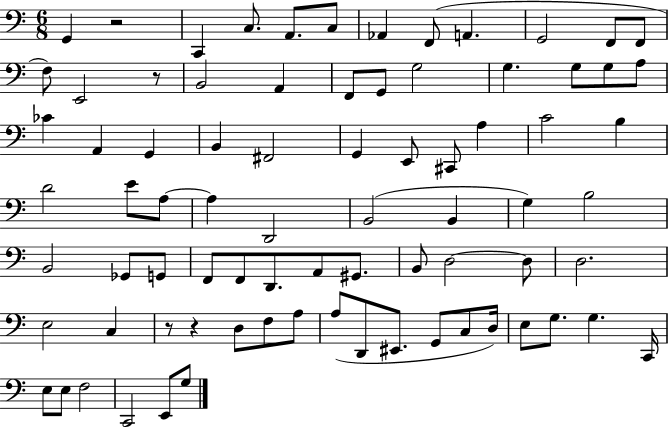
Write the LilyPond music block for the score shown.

{
  \clef bass
  \numericTimeSignature
  \time 6/8
  \key c \major
  g,4 r2 | c,4 c8. a,8. c8 | aes,4 f,8( a,4. | g,2 f,8 f,8 | \break f8) e,2 r8 | b,2 a,4 | f,8 g,8 g2 | g4. g8 g8 a8 | \break ces'4 a,4 g,4 | b,4 fis,2 | g,4 e,8 cis,8 a4 | c'2 b4 | \break d'2 e'8 a8~ | a4 d,2 | b,2( b,4 | g4) b2 | \break b,2 ges,8 g,8 | f,8 f,8 d,8. a,8 gis,8. | b,8 d2~ d8 | d2. | \break e2 c4 | r8 r4 d8 f8 a8 | a8( d,8 eis,8. g,8 c8 d16) | e8 g8. g4. c,16 | \break e8 e8 f2 | c,2 e,8 g8 | \bar "|."
}